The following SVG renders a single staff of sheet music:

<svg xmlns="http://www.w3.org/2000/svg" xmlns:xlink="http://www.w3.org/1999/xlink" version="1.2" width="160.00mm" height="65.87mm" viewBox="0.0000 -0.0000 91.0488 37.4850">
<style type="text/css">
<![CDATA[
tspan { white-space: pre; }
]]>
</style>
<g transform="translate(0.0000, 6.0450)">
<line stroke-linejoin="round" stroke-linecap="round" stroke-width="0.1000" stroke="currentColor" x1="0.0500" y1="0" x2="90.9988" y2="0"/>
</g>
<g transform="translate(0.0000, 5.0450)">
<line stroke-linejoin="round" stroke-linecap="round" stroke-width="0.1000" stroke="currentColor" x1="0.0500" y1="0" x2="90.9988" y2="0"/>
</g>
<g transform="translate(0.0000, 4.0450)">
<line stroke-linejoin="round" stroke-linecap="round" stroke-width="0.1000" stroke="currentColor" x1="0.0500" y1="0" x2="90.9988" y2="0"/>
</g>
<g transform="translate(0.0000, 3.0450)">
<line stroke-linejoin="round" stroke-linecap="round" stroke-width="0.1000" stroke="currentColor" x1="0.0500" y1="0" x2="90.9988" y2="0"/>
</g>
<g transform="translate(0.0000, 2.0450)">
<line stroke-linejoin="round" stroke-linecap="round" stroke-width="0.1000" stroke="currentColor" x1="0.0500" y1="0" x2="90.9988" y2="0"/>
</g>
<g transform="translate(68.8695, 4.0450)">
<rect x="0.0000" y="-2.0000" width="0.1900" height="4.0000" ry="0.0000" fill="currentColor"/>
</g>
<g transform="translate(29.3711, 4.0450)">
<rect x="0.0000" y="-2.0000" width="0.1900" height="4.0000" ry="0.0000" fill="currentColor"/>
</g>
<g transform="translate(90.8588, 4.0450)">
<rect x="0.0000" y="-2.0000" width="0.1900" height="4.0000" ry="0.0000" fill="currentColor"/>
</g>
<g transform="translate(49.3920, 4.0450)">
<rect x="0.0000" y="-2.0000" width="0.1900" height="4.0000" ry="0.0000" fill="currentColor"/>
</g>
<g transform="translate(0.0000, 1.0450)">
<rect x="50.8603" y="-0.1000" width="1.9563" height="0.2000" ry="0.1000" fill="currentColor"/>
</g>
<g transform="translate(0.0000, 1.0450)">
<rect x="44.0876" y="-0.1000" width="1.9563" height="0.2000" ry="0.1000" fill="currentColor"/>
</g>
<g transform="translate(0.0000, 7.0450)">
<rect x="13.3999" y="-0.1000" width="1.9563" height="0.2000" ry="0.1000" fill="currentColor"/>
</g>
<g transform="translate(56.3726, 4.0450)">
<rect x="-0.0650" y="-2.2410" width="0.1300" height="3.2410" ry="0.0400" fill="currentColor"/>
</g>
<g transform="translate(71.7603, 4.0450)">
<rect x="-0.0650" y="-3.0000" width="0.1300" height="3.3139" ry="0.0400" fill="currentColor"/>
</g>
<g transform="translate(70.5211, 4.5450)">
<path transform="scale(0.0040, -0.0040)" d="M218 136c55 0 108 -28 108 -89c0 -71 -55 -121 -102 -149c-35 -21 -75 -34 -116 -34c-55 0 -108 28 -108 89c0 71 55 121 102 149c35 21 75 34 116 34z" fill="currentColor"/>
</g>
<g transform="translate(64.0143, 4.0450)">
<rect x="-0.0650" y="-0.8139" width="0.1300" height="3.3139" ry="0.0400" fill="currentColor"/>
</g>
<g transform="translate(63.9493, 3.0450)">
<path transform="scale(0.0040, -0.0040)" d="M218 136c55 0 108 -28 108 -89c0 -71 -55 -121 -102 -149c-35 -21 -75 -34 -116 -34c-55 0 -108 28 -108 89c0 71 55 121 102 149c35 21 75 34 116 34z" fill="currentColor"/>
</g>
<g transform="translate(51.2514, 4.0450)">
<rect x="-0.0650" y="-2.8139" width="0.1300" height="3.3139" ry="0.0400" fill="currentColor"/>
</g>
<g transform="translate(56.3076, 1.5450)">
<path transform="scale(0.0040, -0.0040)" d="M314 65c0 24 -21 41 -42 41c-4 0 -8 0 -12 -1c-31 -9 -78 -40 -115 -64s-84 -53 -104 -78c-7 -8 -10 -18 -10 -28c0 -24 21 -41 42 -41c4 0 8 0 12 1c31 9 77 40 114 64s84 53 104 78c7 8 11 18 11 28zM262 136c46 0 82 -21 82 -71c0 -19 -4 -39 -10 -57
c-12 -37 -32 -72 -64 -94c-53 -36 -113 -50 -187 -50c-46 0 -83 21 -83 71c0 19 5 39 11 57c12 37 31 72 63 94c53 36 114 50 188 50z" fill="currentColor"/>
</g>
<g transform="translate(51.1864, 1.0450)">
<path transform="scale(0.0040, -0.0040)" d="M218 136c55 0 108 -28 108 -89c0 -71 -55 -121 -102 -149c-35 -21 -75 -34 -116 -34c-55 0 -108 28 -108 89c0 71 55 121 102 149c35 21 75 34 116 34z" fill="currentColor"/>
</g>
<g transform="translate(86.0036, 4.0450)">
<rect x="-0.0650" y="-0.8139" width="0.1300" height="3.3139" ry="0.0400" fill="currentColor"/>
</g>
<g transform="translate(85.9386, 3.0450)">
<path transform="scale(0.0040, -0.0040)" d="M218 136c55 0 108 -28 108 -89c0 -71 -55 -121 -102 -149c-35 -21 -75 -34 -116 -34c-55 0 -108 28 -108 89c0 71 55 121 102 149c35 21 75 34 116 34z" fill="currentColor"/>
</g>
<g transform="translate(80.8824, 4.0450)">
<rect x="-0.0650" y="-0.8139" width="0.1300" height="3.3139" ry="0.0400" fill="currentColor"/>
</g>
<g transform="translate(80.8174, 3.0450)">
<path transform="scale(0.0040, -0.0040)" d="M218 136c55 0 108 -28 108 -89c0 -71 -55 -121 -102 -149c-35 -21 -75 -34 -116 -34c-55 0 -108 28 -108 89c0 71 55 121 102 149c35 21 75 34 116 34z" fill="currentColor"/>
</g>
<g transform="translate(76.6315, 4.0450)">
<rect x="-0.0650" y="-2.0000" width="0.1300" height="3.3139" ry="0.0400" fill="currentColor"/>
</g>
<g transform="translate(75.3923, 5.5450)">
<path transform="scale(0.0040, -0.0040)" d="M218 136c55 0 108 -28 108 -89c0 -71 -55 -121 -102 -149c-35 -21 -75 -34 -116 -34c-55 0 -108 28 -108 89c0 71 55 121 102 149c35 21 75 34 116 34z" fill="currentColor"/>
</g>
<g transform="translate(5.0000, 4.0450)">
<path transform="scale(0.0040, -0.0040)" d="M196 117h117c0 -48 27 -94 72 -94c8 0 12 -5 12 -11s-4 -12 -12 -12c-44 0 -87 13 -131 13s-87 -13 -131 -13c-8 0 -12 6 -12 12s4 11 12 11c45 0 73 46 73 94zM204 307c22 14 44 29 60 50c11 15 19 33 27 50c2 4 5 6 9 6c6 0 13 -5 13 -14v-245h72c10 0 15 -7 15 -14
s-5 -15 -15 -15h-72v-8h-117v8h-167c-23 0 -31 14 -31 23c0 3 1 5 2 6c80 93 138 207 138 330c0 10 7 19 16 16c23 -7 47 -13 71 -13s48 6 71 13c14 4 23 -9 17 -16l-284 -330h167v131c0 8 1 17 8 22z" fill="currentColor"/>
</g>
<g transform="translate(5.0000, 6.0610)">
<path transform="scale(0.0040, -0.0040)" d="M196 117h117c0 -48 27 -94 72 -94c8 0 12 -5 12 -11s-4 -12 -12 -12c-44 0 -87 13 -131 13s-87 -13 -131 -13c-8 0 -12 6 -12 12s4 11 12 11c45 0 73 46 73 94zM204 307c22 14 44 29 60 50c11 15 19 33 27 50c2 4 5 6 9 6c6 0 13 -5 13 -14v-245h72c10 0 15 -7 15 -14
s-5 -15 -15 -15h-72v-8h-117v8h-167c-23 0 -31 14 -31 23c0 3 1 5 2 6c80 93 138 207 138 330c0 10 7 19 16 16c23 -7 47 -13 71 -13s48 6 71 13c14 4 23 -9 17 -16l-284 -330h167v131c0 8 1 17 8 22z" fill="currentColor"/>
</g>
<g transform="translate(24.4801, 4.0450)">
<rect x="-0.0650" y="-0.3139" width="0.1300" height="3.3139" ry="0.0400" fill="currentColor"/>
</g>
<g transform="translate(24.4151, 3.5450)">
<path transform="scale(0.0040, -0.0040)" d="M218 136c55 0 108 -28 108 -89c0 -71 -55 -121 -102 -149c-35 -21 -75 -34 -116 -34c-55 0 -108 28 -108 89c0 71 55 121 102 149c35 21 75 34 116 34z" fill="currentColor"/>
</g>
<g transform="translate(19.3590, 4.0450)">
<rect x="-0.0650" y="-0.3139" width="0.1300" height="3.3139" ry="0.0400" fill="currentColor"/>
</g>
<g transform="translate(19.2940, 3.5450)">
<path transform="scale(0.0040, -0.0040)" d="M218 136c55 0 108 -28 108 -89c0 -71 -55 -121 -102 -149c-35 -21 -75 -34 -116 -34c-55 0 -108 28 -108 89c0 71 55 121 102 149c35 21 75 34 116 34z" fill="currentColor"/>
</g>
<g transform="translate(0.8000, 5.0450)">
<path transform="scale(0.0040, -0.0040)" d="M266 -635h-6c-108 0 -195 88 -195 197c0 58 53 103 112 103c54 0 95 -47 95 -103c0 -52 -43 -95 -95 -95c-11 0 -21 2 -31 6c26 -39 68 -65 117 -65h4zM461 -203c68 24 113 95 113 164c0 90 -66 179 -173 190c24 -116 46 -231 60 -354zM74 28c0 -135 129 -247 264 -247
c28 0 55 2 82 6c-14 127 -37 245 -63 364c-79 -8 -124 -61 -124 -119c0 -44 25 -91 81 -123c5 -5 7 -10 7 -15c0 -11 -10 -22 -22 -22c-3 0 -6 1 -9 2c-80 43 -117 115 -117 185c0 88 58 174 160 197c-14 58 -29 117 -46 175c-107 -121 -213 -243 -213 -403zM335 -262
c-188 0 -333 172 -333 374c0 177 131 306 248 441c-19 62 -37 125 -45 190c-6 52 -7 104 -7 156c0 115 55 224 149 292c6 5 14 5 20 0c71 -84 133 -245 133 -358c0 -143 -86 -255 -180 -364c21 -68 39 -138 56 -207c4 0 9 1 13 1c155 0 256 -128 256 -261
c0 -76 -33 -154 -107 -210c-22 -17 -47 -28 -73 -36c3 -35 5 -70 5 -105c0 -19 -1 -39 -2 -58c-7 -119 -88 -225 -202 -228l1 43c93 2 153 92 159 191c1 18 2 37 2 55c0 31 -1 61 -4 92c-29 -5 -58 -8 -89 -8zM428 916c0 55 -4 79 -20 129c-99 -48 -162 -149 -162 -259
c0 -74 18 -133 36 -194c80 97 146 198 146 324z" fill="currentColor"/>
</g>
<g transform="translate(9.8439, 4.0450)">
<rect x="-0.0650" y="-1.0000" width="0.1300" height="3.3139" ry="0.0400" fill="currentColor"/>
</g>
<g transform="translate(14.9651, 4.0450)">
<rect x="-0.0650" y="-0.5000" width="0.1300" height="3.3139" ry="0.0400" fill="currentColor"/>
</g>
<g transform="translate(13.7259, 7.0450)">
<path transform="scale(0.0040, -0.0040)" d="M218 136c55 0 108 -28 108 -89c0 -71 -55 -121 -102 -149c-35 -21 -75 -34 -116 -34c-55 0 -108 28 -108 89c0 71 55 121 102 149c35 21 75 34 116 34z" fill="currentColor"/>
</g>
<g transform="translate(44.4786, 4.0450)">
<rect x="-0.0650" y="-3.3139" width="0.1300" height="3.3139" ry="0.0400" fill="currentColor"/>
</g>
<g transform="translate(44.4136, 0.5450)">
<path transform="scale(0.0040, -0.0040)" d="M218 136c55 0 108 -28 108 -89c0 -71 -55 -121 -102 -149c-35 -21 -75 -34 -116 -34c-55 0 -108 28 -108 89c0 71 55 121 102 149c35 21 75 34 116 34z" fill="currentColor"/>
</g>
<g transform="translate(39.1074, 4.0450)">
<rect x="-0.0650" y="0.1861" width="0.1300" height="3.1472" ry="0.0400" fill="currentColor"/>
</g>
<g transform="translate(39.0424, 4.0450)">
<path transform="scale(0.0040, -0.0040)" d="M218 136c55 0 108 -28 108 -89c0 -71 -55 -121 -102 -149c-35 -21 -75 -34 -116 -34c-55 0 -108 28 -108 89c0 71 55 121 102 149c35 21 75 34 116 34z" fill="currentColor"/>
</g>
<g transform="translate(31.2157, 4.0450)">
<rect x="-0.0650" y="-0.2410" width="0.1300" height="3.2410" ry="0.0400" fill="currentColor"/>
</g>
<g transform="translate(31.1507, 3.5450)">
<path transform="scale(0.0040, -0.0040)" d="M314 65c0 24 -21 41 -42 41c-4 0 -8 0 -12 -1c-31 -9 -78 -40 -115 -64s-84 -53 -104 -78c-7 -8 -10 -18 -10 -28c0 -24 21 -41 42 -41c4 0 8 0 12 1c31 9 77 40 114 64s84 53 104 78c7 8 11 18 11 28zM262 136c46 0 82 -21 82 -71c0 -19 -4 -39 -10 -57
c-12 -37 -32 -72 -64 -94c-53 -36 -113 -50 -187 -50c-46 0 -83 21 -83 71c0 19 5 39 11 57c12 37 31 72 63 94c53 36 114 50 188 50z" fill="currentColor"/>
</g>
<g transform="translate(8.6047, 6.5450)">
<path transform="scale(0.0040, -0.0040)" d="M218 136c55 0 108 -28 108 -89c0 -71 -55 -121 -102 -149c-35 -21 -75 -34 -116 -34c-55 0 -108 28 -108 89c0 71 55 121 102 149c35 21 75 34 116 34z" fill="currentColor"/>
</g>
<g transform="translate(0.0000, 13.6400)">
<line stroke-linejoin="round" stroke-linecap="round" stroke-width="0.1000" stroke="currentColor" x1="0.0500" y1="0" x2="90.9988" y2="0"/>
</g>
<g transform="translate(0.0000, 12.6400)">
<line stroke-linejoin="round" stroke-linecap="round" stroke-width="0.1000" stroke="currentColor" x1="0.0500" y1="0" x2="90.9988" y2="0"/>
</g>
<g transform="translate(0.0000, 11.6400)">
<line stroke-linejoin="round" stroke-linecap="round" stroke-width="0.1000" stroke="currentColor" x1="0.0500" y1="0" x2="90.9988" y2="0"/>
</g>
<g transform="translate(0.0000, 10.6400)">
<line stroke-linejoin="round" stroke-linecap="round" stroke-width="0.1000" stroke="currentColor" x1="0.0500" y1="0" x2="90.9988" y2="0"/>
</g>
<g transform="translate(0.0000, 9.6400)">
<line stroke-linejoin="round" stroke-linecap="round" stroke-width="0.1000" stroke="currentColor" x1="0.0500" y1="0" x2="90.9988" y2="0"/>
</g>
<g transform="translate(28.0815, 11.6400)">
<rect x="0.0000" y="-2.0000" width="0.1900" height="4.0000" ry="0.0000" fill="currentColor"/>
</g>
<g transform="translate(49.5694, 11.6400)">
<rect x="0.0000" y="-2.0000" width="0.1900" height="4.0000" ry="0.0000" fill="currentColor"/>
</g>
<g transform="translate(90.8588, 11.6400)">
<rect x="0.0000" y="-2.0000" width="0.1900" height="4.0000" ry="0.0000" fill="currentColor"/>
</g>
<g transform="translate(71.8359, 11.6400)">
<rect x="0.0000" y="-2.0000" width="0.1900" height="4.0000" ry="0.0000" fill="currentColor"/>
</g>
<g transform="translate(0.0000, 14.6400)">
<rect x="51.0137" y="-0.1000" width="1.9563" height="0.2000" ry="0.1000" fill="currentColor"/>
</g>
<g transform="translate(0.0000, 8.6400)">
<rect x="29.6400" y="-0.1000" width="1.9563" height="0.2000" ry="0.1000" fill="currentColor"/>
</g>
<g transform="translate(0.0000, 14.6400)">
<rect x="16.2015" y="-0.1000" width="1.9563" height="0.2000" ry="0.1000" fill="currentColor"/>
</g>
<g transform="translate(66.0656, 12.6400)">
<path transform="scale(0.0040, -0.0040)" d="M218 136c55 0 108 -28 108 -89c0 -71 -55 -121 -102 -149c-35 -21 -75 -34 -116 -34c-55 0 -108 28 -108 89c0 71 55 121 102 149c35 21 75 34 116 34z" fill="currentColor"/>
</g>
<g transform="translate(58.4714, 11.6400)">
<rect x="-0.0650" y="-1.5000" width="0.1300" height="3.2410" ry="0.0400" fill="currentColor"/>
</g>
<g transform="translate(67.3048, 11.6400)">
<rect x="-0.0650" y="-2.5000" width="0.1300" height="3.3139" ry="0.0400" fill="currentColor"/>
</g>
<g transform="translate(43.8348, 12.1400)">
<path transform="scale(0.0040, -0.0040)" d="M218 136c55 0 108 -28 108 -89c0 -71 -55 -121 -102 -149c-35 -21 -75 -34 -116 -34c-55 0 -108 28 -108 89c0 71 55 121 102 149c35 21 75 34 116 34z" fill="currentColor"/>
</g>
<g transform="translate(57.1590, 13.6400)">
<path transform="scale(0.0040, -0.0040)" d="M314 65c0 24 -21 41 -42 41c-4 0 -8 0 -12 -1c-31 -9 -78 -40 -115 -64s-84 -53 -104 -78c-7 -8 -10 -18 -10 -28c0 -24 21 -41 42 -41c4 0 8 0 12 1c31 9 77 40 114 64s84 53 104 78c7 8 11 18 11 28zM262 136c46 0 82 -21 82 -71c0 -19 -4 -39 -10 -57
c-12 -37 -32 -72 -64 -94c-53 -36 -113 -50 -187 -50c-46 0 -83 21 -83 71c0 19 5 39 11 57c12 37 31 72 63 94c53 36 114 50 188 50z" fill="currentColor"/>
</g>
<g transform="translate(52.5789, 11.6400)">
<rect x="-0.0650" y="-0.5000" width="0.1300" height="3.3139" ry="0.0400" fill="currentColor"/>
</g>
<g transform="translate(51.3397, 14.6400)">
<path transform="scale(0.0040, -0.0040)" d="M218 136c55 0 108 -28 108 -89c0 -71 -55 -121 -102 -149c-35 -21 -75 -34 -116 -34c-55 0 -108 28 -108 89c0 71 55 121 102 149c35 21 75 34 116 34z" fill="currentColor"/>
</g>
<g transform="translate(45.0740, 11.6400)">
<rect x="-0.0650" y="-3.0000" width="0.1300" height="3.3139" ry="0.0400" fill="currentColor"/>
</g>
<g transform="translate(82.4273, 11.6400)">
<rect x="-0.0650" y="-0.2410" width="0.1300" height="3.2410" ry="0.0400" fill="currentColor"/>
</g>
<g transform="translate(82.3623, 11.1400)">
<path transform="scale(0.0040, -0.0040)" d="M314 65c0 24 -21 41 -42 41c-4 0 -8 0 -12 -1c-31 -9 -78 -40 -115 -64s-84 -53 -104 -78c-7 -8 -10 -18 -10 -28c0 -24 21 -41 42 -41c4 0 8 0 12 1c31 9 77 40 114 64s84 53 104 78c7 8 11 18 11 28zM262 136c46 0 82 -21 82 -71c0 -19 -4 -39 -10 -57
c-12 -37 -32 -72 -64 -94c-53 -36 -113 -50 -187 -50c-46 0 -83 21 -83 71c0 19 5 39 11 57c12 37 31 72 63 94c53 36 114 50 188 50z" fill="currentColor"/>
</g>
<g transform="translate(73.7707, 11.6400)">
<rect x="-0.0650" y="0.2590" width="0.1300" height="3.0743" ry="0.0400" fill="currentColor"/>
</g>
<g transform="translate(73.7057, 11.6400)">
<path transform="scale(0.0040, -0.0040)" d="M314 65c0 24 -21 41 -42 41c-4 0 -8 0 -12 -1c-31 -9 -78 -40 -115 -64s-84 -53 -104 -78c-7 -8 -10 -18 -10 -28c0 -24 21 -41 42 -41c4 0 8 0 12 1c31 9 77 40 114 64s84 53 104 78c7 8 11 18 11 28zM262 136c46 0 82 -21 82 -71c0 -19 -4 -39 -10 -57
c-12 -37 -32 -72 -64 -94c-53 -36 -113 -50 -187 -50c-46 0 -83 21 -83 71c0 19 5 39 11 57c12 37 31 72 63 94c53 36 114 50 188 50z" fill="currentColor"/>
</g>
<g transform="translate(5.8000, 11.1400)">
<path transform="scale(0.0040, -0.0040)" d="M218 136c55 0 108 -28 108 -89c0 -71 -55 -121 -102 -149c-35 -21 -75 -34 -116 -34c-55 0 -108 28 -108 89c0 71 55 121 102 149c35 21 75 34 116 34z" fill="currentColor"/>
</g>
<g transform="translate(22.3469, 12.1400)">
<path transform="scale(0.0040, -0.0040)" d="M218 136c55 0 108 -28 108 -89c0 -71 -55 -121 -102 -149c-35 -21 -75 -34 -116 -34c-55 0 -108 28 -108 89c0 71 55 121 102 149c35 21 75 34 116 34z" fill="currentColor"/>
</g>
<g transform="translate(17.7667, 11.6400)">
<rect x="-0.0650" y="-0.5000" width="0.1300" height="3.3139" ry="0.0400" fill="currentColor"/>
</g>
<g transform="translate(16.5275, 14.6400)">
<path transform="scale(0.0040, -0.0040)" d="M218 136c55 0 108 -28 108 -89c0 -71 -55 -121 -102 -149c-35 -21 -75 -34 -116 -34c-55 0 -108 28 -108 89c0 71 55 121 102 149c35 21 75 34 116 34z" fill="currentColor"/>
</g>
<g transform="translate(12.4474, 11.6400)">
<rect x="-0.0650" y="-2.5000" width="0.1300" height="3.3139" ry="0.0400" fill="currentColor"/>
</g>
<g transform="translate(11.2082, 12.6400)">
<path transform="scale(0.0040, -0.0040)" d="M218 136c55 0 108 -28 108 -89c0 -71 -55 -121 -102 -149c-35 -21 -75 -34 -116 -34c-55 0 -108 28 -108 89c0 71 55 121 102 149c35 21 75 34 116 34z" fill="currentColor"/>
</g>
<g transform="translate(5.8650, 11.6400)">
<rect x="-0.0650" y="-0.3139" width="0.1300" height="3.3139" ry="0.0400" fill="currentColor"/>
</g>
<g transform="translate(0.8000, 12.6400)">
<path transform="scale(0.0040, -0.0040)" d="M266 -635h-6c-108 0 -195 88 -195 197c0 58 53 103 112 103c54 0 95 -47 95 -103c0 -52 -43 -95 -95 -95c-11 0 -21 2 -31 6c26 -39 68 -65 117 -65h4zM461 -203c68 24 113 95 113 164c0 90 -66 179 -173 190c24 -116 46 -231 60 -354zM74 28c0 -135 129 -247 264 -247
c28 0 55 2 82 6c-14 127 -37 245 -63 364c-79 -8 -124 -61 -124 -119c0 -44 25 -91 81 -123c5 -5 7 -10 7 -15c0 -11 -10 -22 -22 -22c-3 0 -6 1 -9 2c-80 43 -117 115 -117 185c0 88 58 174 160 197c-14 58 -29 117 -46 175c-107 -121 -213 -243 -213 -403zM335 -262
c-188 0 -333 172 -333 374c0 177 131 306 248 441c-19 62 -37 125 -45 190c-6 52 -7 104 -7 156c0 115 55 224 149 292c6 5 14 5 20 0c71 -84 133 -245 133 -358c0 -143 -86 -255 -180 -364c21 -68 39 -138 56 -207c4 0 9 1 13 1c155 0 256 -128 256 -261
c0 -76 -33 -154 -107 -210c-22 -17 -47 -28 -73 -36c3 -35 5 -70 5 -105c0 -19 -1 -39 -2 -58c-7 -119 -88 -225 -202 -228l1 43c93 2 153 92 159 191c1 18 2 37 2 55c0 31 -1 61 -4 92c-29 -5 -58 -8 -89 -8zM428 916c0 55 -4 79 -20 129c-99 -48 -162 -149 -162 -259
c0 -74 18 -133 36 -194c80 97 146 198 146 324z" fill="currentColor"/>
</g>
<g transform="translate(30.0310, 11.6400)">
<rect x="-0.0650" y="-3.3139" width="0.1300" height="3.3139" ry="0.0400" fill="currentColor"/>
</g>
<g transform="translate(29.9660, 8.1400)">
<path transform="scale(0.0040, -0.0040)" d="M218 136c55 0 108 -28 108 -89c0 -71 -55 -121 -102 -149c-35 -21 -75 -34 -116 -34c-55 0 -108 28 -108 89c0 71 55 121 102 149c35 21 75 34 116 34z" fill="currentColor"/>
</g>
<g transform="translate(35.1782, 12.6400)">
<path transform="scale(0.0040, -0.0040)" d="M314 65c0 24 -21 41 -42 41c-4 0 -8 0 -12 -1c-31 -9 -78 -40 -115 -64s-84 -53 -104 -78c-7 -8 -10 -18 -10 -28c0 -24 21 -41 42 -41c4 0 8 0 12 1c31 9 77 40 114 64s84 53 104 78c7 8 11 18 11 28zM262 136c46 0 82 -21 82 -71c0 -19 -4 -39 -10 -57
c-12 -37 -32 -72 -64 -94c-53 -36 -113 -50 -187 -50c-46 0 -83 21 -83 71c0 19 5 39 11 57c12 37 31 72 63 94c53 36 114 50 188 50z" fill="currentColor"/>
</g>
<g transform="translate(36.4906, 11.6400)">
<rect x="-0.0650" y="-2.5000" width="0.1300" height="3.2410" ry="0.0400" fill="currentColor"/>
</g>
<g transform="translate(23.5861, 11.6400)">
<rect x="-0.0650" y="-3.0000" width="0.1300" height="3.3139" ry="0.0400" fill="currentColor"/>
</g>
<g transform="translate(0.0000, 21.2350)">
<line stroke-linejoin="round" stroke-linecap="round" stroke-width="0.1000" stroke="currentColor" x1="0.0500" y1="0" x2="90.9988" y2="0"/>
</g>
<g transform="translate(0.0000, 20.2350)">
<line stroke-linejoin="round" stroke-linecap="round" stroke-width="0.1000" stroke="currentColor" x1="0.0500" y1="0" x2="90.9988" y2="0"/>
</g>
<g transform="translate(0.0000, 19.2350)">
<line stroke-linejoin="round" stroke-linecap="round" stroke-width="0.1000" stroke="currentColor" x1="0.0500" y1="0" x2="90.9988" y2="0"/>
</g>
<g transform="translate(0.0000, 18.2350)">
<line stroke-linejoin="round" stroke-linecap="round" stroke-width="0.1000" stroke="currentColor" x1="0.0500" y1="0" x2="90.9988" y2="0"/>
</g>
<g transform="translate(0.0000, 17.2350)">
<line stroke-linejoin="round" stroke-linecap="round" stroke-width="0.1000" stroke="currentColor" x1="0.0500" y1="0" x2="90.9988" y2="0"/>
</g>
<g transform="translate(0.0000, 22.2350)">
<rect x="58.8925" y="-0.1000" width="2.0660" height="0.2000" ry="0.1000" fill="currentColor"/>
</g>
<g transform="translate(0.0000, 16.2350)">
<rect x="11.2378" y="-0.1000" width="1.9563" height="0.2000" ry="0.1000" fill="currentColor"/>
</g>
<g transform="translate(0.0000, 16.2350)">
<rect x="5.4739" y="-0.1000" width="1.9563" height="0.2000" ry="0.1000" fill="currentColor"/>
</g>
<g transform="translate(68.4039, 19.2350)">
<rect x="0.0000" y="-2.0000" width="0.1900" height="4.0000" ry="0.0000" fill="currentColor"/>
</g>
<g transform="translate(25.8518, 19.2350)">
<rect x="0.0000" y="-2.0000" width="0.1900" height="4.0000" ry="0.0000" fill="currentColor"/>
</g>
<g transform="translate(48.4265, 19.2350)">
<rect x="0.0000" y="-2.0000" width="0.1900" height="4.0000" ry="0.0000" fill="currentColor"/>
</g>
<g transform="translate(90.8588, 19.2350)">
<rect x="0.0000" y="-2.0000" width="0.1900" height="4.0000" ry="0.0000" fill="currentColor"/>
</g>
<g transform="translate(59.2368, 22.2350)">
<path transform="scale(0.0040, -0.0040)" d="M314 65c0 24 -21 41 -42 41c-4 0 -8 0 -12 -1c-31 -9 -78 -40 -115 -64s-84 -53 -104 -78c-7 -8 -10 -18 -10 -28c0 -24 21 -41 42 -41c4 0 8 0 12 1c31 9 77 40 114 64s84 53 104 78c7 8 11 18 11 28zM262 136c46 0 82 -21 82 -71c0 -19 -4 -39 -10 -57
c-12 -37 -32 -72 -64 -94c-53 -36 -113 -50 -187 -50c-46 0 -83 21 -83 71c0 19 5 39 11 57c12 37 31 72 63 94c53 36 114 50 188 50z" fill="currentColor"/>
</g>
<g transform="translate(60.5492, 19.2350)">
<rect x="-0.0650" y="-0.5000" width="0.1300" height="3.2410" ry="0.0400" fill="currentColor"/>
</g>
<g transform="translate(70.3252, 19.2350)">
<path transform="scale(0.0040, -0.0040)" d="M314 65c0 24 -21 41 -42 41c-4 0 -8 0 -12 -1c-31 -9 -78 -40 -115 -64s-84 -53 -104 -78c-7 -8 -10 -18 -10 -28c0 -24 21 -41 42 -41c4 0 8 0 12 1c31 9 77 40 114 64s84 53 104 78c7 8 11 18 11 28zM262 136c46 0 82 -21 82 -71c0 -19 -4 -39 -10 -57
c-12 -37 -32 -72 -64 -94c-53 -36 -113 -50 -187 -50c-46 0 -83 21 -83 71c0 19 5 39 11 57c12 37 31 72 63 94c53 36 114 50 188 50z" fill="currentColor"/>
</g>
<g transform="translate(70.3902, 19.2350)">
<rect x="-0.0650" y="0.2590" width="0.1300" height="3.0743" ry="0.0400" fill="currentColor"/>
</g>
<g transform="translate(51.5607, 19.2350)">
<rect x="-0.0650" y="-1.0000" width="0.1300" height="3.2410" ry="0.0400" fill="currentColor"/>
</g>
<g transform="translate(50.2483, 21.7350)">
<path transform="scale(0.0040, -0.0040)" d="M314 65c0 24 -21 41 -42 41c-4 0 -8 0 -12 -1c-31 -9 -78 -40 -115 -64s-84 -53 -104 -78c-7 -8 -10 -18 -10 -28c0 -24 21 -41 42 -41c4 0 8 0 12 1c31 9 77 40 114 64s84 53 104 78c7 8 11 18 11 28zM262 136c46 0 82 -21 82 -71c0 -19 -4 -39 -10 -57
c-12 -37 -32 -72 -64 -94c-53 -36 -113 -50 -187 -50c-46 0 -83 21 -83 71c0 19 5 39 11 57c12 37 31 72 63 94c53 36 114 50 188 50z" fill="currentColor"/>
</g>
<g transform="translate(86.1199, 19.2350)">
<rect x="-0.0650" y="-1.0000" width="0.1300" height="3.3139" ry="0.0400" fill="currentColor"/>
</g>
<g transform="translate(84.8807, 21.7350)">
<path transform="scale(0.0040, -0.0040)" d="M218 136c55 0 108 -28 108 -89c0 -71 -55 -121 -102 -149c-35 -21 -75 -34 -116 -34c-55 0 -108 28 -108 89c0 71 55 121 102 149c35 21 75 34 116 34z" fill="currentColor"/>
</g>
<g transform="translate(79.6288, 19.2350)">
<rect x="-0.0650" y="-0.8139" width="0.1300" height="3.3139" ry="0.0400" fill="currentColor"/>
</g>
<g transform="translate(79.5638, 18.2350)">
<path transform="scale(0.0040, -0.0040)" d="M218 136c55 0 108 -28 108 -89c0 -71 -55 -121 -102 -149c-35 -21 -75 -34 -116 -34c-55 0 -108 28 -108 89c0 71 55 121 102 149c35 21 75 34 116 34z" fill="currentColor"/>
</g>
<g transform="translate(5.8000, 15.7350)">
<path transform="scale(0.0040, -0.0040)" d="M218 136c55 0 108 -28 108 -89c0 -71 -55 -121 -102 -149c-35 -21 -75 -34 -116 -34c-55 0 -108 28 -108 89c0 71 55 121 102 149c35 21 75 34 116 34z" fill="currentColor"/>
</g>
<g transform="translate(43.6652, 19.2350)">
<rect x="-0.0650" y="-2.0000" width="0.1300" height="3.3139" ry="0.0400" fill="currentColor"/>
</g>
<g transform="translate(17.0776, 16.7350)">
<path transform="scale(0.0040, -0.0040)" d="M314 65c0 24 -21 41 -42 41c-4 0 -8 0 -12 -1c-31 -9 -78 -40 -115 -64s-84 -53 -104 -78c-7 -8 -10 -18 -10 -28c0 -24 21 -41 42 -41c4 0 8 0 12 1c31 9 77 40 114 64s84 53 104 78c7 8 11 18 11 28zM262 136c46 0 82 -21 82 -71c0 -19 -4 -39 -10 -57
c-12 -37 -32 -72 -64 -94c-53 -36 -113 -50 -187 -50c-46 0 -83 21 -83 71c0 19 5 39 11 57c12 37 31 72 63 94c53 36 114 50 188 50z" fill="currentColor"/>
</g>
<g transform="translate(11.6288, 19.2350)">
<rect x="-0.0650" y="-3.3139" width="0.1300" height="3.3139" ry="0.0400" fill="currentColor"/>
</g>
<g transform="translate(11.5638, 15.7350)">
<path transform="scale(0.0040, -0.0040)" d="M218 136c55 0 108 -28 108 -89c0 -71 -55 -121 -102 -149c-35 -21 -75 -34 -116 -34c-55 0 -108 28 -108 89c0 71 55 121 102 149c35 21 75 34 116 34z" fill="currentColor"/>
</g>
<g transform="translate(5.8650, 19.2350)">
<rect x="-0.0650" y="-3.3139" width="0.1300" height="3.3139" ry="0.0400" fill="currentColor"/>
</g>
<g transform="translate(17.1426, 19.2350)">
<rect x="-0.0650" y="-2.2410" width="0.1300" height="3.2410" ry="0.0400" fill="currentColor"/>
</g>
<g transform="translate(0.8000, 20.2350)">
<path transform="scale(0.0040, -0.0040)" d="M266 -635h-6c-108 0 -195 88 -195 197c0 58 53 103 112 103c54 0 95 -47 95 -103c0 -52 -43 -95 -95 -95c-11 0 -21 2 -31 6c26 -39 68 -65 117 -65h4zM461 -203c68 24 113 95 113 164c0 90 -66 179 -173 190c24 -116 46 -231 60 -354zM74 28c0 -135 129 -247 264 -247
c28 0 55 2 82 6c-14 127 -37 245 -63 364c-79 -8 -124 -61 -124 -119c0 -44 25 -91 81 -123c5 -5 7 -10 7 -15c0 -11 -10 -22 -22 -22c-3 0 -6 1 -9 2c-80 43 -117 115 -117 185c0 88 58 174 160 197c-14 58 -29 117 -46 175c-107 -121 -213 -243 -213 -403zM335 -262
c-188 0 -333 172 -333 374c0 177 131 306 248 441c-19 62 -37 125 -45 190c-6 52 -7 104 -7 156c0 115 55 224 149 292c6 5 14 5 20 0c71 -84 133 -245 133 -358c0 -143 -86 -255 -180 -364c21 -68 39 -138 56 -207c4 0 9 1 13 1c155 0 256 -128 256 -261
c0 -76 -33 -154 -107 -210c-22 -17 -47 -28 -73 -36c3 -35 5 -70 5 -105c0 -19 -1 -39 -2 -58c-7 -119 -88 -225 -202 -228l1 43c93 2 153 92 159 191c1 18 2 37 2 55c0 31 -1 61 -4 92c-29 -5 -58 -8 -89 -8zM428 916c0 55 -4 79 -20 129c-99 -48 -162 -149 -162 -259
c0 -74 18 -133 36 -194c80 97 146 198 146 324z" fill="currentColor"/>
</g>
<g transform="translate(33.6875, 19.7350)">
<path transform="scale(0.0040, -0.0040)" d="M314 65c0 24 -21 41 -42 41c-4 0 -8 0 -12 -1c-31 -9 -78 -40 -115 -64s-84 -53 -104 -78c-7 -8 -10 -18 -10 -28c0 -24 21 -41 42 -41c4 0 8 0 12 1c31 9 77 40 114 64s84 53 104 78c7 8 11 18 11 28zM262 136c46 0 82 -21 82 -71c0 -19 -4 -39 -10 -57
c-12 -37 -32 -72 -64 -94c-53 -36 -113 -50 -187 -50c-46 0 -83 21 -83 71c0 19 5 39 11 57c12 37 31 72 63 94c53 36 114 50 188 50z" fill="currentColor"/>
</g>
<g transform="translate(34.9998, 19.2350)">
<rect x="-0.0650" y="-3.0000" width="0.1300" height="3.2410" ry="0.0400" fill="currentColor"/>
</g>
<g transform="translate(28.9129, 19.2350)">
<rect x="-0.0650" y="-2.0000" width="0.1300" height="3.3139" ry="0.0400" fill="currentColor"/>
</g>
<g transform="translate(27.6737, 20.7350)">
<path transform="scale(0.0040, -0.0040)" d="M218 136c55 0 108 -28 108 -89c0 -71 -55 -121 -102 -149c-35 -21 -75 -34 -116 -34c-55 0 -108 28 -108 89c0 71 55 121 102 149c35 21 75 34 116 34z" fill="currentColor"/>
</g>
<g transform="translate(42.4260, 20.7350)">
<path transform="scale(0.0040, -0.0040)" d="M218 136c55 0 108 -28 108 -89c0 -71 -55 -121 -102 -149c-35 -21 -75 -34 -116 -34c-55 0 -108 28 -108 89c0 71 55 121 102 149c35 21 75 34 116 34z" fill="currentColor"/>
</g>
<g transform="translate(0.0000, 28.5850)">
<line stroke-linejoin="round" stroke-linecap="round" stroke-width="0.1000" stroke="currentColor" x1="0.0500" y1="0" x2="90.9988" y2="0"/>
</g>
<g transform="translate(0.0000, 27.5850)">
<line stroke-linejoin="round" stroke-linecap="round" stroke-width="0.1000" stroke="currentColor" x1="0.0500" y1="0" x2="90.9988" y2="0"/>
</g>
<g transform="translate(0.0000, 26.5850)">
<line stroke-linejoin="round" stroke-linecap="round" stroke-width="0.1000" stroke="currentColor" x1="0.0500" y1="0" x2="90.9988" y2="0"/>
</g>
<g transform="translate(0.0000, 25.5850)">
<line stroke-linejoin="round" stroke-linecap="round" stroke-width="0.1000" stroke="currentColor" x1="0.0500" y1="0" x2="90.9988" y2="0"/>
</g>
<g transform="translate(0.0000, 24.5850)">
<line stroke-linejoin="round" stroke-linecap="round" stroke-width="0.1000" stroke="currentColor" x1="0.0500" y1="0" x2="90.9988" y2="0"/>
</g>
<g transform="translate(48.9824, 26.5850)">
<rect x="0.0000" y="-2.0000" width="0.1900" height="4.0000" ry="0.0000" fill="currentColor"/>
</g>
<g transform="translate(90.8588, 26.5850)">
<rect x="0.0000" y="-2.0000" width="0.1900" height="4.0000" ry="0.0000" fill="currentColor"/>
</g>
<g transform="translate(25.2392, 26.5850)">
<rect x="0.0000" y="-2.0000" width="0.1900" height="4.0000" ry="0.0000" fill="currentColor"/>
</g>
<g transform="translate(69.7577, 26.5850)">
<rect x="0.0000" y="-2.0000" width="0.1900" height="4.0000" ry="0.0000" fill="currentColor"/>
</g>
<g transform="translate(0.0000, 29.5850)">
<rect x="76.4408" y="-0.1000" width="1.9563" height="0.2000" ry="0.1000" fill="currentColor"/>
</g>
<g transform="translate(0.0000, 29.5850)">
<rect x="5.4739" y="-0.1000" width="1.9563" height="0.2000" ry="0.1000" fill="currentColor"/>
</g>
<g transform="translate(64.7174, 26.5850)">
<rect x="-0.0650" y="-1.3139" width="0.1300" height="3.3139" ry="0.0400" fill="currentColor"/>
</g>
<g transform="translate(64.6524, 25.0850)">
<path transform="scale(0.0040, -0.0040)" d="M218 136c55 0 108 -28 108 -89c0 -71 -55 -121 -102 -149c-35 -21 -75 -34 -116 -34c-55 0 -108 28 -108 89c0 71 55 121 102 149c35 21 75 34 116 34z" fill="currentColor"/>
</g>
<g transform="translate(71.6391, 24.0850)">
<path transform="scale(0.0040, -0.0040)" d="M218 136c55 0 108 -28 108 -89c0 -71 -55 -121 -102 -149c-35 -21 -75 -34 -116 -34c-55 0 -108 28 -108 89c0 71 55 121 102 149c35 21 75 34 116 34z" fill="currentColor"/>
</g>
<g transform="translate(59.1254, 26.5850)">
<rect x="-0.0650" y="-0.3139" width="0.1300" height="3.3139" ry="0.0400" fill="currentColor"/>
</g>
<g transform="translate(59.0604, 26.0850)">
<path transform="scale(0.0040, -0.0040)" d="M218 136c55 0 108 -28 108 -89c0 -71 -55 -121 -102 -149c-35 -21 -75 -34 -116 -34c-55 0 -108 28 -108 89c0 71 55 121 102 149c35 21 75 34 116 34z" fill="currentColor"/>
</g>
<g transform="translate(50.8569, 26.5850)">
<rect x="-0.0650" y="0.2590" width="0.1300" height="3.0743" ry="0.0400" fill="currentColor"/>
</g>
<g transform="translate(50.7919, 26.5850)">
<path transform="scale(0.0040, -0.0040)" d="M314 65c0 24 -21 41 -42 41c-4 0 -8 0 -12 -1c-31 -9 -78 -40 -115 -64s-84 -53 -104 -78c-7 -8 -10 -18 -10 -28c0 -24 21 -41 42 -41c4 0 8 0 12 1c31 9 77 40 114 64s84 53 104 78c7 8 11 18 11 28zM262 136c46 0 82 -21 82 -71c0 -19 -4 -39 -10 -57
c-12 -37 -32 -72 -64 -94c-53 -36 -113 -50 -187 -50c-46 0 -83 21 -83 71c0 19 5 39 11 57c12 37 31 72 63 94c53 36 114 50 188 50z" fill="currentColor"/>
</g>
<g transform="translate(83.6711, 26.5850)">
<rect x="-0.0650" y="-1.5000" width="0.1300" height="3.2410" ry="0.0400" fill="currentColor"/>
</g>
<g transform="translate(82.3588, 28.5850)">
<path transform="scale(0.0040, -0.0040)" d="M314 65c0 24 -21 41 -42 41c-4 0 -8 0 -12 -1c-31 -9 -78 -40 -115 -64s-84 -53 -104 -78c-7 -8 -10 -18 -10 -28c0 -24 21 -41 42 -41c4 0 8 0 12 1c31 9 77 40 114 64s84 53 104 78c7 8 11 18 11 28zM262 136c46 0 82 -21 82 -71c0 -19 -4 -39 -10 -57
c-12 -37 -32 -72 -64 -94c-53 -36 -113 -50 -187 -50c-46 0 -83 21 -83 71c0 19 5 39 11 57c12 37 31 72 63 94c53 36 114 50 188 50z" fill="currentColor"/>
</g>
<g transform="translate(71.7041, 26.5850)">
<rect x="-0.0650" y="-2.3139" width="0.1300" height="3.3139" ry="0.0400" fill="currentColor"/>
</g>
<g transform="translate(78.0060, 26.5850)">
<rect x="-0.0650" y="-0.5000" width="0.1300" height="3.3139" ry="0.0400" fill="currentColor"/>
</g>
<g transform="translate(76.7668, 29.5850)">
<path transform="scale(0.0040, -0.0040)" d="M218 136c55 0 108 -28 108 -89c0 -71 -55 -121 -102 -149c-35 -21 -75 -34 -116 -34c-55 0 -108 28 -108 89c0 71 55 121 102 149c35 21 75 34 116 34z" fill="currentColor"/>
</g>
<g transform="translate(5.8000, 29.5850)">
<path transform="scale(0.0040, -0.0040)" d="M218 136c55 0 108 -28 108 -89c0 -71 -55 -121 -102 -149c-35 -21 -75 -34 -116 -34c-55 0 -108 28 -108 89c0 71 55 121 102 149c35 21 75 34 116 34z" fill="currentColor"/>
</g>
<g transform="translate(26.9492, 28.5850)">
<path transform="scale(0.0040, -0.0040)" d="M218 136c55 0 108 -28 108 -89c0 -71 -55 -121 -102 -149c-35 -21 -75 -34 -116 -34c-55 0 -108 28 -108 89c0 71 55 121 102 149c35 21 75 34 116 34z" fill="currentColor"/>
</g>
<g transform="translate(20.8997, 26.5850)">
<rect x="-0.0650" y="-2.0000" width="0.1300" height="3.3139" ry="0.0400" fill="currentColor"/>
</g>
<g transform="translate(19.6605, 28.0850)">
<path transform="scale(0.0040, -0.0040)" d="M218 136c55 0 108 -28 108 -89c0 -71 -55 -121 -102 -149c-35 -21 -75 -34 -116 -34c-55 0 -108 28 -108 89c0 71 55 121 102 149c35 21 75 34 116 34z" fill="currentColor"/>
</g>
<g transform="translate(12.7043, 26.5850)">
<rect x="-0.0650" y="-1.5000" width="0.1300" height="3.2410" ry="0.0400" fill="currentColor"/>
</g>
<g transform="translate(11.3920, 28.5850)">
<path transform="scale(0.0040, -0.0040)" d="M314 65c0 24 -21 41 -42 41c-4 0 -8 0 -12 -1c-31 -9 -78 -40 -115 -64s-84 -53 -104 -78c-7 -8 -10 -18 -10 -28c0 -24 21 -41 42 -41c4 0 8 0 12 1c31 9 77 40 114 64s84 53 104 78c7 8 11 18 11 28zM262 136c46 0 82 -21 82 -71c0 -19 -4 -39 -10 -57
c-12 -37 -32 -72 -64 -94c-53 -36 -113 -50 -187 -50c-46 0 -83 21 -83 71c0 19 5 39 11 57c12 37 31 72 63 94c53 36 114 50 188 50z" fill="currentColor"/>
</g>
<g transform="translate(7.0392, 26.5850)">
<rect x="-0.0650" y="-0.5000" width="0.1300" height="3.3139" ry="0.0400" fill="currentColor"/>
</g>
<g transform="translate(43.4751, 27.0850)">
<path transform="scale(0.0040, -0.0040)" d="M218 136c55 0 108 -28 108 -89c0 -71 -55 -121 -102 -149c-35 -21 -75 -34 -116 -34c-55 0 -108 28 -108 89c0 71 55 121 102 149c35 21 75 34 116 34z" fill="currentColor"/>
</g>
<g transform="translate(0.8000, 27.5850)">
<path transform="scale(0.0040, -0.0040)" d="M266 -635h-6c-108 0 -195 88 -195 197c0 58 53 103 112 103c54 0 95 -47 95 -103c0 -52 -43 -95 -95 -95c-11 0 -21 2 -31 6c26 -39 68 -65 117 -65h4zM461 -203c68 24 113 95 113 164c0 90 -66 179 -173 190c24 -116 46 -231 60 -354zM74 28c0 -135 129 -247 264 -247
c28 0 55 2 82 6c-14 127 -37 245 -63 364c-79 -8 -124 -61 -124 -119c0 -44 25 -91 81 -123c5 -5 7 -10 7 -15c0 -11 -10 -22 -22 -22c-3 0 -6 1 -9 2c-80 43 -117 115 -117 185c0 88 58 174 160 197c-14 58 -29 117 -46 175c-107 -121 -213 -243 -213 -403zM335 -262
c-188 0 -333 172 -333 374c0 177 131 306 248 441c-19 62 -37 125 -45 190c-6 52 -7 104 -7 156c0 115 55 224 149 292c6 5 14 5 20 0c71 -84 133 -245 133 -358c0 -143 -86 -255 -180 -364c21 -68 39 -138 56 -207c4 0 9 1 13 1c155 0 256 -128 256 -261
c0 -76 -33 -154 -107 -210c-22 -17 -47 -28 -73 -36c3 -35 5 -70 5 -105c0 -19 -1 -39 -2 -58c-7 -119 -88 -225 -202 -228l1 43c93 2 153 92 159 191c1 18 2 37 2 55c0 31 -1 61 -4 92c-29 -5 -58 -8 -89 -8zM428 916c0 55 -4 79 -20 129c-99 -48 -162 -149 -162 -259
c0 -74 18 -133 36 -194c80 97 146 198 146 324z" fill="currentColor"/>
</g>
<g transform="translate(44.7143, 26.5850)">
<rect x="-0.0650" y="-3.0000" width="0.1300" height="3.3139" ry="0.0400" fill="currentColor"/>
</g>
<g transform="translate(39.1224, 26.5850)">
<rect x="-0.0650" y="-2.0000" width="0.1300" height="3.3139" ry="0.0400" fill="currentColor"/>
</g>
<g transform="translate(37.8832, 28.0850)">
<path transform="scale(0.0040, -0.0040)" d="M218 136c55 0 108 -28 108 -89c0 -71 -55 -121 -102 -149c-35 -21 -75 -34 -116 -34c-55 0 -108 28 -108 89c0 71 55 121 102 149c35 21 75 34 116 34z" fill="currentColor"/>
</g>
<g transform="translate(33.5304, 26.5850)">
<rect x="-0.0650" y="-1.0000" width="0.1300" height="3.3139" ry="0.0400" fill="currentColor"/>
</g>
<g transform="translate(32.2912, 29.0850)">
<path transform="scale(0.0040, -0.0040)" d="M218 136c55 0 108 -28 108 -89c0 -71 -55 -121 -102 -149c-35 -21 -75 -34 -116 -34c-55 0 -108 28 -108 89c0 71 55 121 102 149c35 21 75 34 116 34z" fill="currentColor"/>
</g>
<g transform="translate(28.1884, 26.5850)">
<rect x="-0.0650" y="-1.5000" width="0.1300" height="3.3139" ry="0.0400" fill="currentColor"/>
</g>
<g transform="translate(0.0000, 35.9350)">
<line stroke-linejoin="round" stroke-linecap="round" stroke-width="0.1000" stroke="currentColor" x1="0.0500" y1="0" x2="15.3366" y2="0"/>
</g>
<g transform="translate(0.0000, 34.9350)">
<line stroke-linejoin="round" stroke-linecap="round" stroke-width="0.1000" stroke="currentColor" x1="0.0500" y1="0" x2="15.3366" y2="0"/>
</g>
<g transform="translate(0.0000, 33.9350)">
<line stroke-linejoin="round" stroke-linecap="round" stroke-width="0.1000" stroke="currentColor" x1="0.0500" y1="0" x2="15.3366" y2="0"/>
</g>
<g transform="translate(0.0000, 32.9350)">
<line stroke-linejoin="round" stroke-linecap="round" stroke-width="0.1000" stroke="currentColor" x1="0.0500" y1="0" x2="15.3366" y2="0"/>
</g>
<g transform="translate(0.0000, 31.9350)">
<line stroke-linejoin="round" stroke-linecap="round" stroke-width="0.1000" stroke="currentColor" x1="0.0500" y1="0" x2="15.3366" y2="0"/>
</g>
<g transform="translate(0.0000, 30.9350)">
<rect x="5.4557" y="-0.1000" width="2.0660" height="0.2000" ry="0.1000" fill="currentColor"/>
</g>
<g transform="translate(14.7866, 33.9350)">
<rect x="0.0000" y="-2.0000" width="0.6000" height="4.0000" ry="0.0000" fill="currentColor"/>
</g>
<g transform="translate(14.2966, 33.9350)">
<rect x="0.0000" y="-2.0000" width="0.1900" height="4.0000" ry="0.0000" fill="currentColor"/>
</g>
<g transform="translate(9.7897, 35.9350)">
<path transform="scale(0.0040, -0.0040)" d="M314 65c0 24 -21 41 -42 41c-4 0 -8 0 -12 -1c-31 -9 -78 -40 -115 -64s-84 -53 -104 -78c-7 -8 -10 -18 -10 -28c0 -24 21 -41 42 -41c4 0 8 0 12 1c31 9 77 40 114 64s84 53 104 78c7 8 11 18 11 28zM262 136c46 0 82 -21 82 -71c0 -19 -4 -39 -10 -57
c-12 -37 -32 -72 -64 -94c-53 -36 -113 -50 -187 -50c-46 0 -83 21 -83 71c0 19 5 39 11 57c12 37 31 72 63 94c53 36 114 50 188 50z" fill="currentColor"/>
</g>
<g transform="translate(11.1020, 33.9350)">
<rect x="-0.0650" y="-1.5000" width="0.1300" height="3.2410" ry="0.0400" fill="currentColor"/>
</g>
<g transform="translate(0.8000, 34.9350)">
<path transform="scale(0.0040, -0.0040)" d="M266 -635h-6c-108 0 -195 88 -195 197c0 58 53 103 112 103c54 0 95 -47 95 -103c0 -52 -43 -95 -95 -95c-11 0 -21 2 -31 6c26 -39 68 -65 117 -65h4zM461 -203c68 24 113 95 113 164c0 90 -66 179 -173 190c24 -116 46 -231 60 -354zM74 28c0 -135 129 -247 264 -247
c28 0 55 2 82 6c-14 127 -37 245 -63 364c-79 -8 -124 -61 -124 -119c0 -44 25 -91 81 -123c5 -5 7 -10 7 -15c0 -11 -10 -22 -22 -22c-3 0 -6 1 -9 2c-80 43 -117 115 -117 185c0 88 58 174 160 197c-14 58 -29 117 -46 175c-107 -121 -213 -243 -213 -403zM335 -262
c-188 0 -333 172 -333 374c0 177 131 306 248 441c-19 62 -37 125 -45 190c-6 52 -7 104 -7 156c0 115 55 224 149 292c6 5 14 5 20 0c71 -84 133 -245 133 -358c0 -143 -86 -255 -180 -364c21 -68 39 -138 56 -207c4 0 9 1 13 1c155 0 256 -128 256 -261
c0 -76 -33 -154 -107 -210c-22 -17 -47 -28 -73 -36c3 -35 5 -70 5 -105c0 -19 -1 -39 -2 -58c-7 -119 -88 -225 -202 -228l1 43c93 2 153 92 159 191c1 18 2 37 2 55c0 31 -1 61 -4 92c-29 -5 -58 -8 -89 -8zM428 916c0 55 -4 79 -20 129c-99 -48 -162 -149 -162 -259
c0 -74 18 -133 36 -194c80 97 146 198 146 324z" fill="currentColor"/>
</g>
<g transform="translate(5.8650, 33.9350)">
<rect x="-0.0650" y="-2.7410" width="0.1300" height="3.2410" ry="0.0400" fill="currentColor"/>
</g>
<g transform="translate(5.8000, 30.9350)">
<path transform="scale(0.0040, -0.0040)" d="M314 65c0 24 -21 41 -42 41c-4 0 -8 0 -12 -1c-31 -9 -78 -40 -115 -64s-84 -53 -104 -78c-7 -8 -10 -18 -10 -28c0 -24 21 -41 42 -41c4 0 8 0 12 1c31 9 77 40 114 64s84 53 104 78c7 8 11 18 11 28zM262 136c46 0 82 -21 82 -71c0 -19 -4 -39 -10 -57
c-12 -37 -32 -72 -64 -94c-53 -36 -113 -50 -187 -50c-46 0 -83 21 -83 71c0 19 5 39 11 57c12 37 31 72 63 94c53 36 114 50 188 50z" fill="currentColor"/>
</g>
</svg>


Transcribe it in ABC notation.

X:1
T:
M:4/4
L:1/8
K:C
D2 C2 c2 c2 | c4 B2 b2 | a2 g4 d2 | A2 F2 d2 d2 |
c2 G2 C2 A2 | b2 G4 A2 | C2 E4 G2 | B4 c4 |
b2 b2 g4 | F2 A4 F2 | D4 C4 | B4 d2 D2 |
C2 E4 F2 | E2 D2 F2 A2 | B4 c2 e2 | g2 C2 E4 |
a4 E4 |]